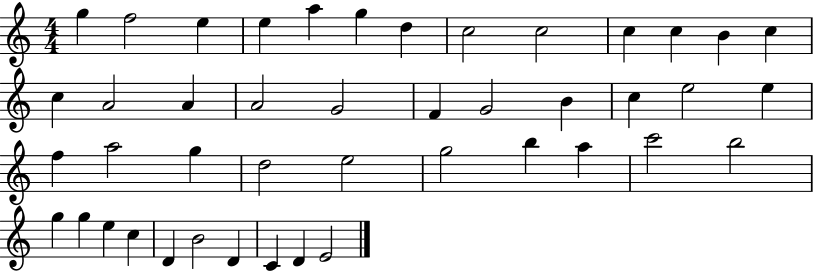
{
  \clef treble
  \numericTimeSignature
  \time 4/4
  \key c \major
  g''4 f''2 e''4 | e''4 a''4 g''4 d''4 | c''2 c''2 | c''4 c''4 b'4 c''4 | \break c''4 a'2 a'4 | a'2 g'2 | f'4 g'2 b'4 | c''4 e''2 e''4 | \break f''4 a''2 g''4 | d''2 e''2 | g''2 b''4 a''4 | c'''2 b''2 | \break g''4 g''4 e''4 c''4 | d'4 b'2 d'4 | c'4 d'4 e'2 | \bar "|."
}